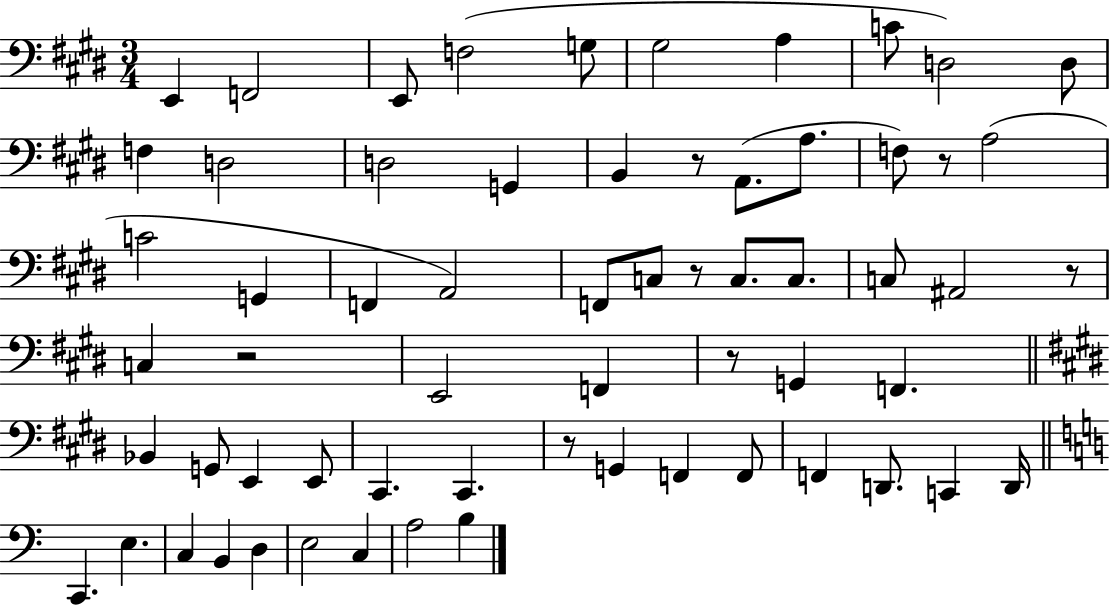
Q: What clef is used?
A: bass